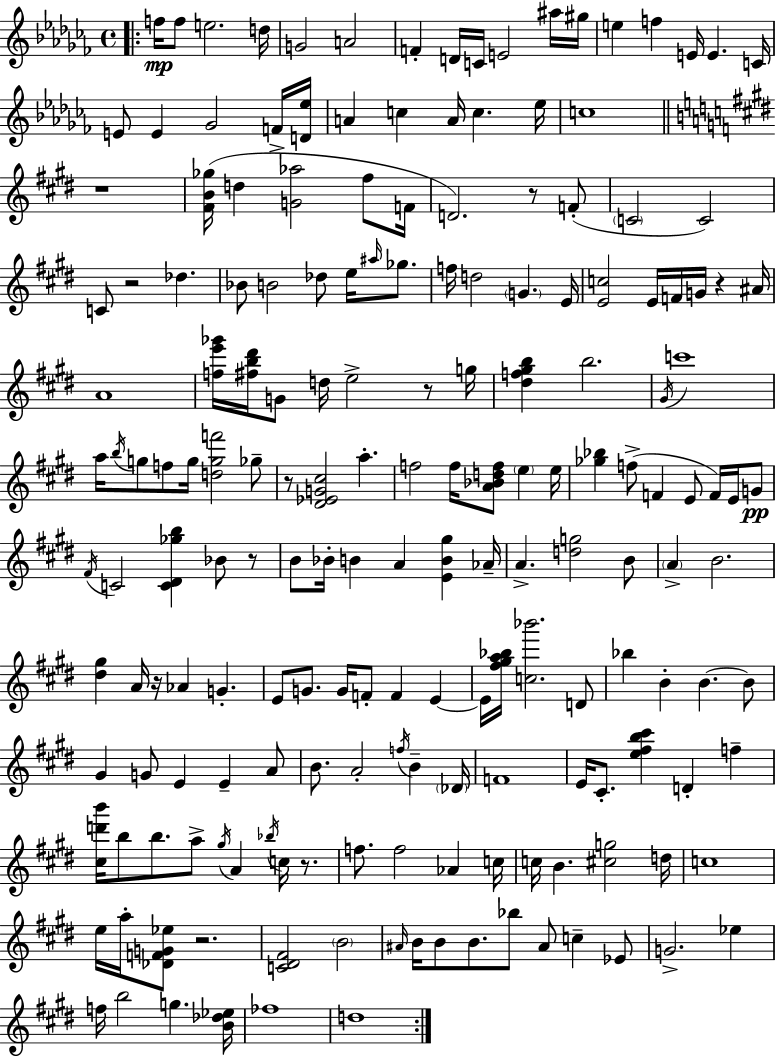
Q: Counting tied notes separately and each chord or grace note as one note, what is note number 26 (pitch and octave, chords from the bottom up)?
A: C5